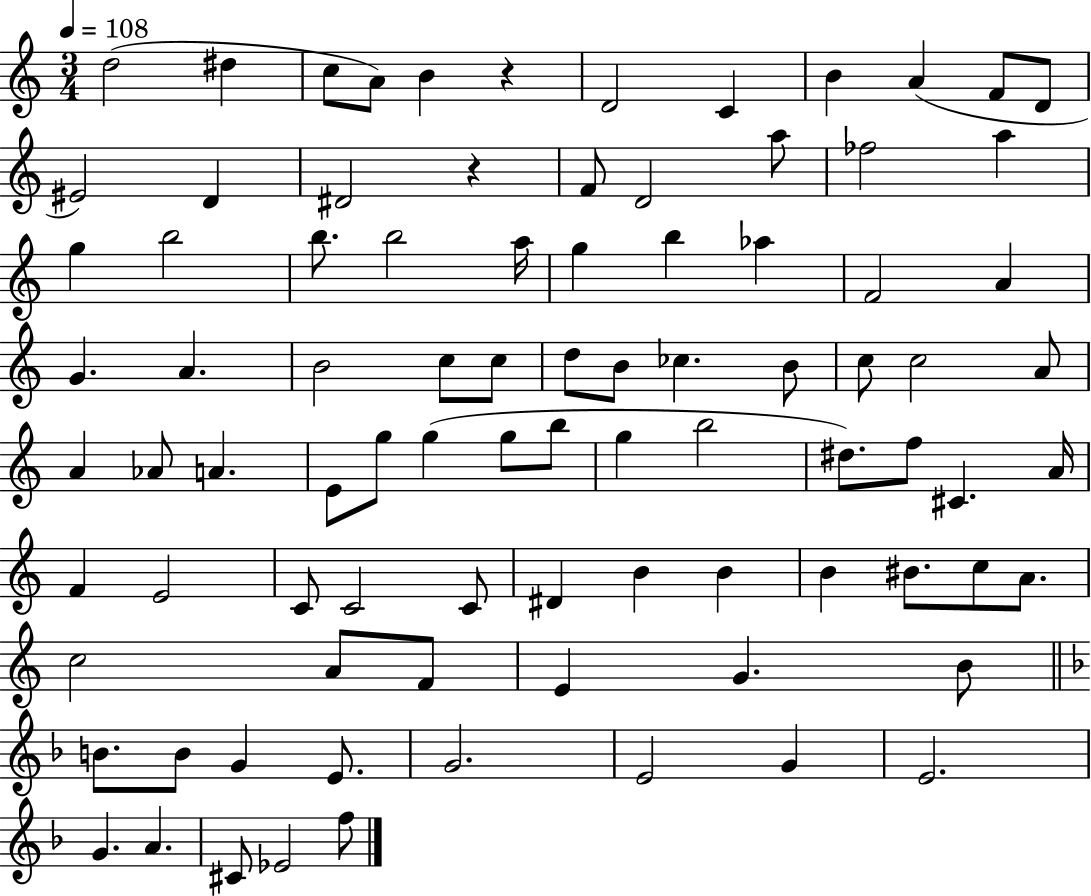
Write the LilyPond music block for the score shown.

{
  \clef treble
  \numericTimeSignature
  \time 3/4
  \key c \major
  \tempo 4 = 108
  d''2( dis''4 | c''8 a'8) b'4 r4 | d'2 c'4 | b'4 a'4( f'8 d'8 | \break eis'2) d'4 | dis'2 r4 | f'8 d'2 a''8 | fes''2 a''4 | \break g''4 b''2 | b''8. b''2 a''16 | g''4 b''4 aes''4 | f'2 a'4 | \break g'4. a'4. | b'2 c''8 c''8 | d''8 b'8 ces''4. b'8 | c''8 c''2 a'8 | \break a'4 aes'8 a'4. | e'8 g''8 g''4( g''8 b''8 | g''4 b''2 | dis''8.) f''8 cis'4. a'16 | \break f'4 e'2 | c'8 c'2 c'8 | dis'4 b'4 b'4 | b'4 bis'8. c''8 a'8. | \break c''2 a'8 f'8 | e'4 g'4. b'8 | \bar "||" \break \key f \major b'8. b'8 g'4 e'8. | g'2. | e'2 g'4 | e'2. | \break g'4. a'4. | cis'8 ees'2 f''8 | \bar "|."
}